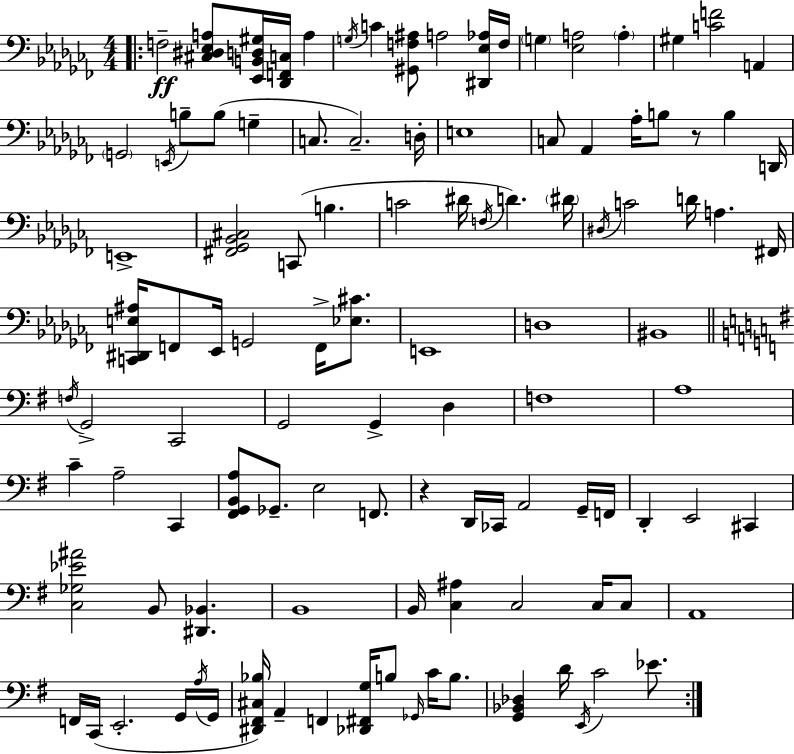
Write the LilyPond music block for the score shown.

{
  \clef bass
  \numericTimeSignature
  \time 4/4
  \key aes \minor
  \repeat volta 2 { \bar ".|:" f2--\ff <cis dis ees a>8 <ees, b, d gis>16 <des, f, c>16 a4 | \acciaccatura { g16 } c'4 <gis, f ais>8 a2 <dis, ees aes>16 f16 | \parenthesize g4 <ees a>2 \parenthesize a4-. | gis4 <c' f'>2 a,4 | \break \parenthesize g,2 \acciaccatura { e,16 } b8-- b8( g4-- | c8. c2.--) d16-. | e1 | c8 aes,4 aes16-. b8 r8 b4 d,16 | \break e,1-> | <fis, ges, bes, cis>2 c,8( b4. | c'2 dis'16 \acciaccatura { f16 } d'4.) \parenthesize dis'16 | \acciaccatura { dis16 } c'2 d'16 a4. fis,16 | \break <c, dis, e ais>16 f,8 ees,16 g,2 f,16-> <ees cis'>8. | e,1 | d1 | bis,1 | \break \bar "||" \break \key e \minor \acciaccatura { f16 } g,2-> c,2 | g,2 g,4-> d4 | f1 | a1 | \break c'4-- a2-- c,4 | <fis, g, b, a>8 ges,8.-- e2 f,8. | r4 d,16 ces,16 a,2 g,16-- f,16 | d,4-. e,2 cis,4 | \break <c ges ees' ais'>2 b,8 <dis, bes,>4. | b,1 | b,16 <c ais>4 c2 c16 c8 | a,1 | \break f,16 c,16( e,2.-. g,16 \acciaccatura { a16 } g,16 | <dis, fis, cis bes>16) a,4-- f,4 <des, fis, g>16 b8 \grace { ges,16 } c'16 b8. | <g, bes, des>4 d'16 \acciaccatura { e,16 } c'2 ees'8. | }
}